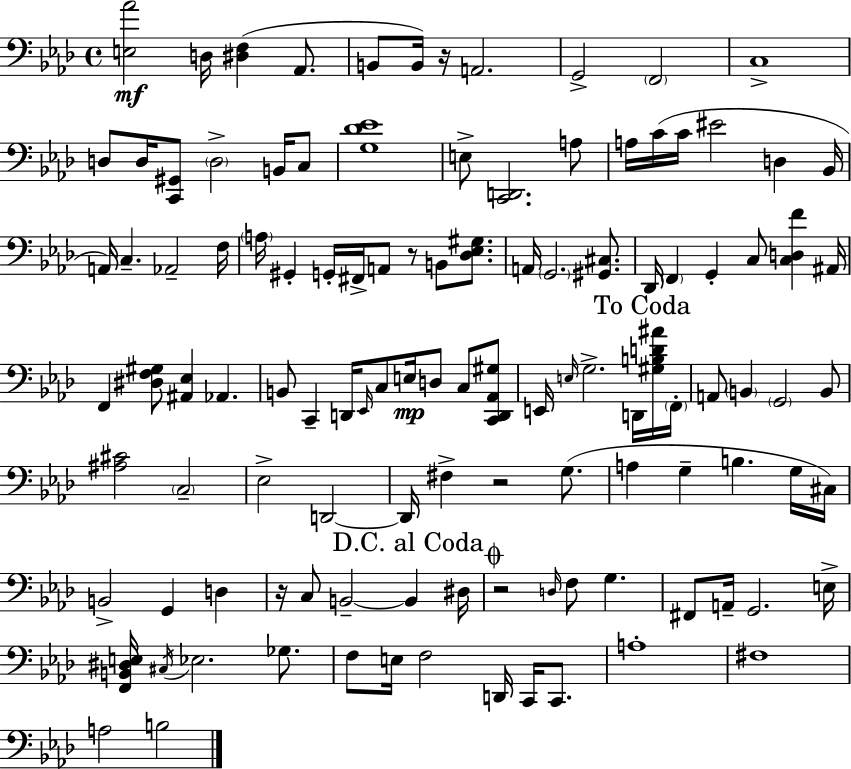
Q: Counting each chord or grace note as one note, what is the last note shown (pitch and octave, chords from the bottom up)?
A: B3